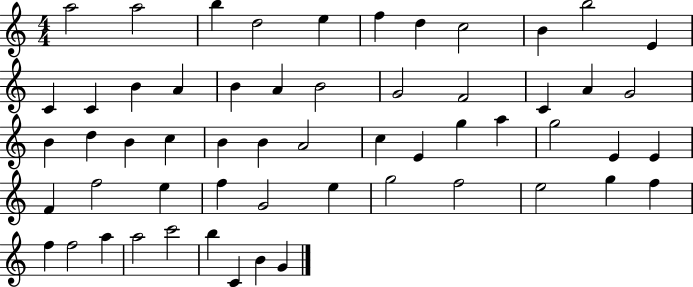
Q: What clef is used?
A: treble